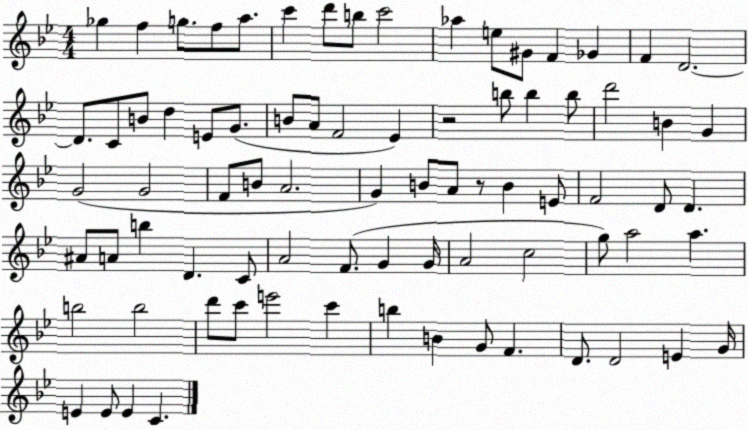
X:1
T:
M:4/4
L:1/8
K:Bb
_g2 f2 =g3/2 f a3/2 | c'2 d' =b c'4 | _a2 =e ^G F2 _G2 | F2 D6- |
D3/2 C =B d2 =E (G3/2 | =B A F4 E2) | z4 =b =b2 =b | d'4 =B2 G2 |
(G4 G4 | F =B A6 | G2) =B A z =B2 =E | F4 D D3 |
^A =A =b2 D3 C | A4 (F3/2 G2 G/2 | A4 c4 | g) a4 a3 |
=b4 =b4 | d' c' =e'4 c'2 | =b2 =B2 G F3 | D3/2 D4 =E2 G/2 |
=E2 =E =E2 C3 |]